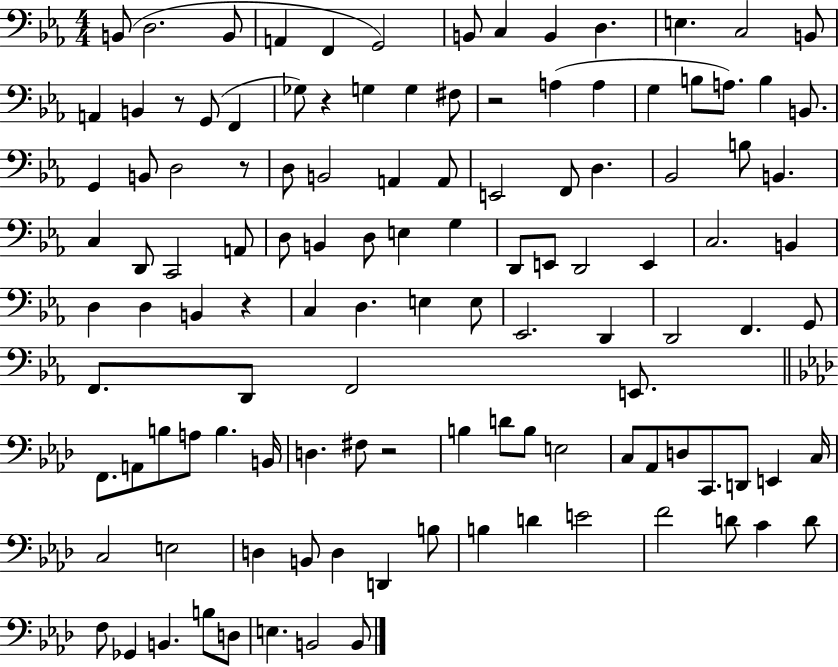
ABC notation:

X:1
T:
M:4/4
L:1/8
K:Eb clef=bass
(=B,, D,6 =B,, | =A,,2 F,,2 G,,4) | =B,, C,2 =B,,2 D,3 | =E,3 C,4 =B,, |
=A,,2 =B,,2 z (G,, F,,2 | _G,) z2 =G,2 =G,2 ^F, | z4 (=A,2 =A,2 | G,2 =B, =A,3/2) =B,2 =B,,3/2 |
G,,2 =B,, D,4 z | D, =B,,4 =A,,2 =A,, | =E,,4 F,, D,3 | B,,4 =B, =B,,3 |
C,2 D,, C,,4 =A,, | D, =B,,2 D, =E,2 G,2 | D,, =E,, D,,4 =E,,2 | C,6 =B,,2 |
D,2 D,2 =B,,2 z2 | C,2 D,3 =E,2 =E, | E,,6 D,,2 | D,,4 F,,3 G,, |
F,,3/2 D,, F,,4 =E,,3/2 ||
K:Ab clef=bass
F,,3/2 =A,, =B, =A, =B,3 =B,,/2 | =D,3 ^F, z4 | =B,2 =D =B, =E,4 | C, A,, =D, C,,3/2 =D,, =E,,2 C,/2 |
C,4 =E,4 | =D,2 =B,, =D,2 =D,,2 =B, | =B,2 =D2 =E4 | F4 =D C2 =D |
F, _G,,2 =B,,3 =B, =D, | =E,3 =B,,4 =B,, |]